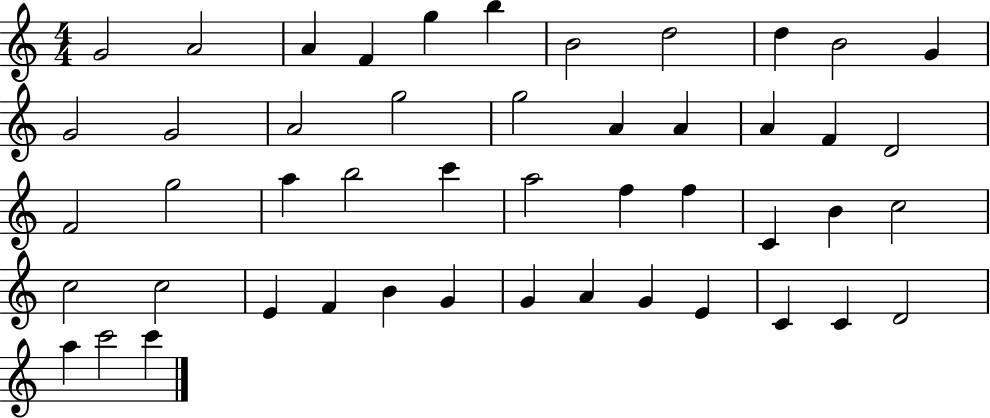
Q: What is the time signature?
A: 4/4